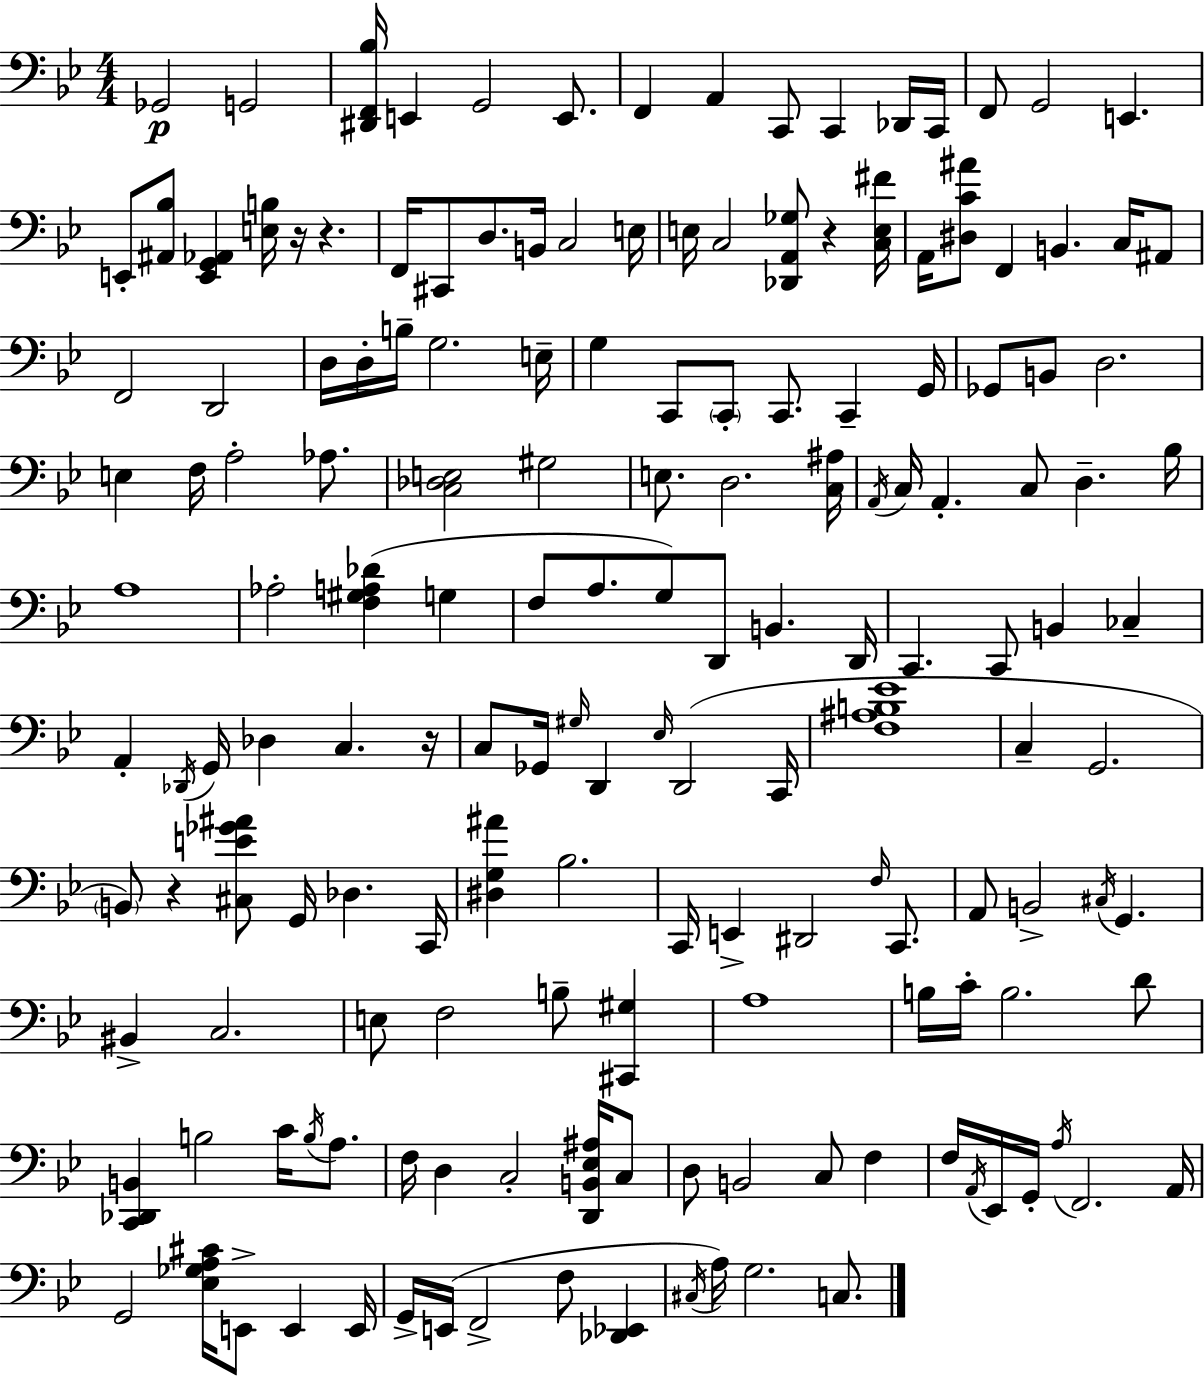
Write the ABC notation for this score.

X:1
T:
M:4/4
L:1/8
K:Gm clef=bass
!p!_G,,4 =G,,4 | [^D,,F,,B,]/2 =E,,2 G,,4 =E,,3/2 | F,,2 A,,2 C,, C,,2 _D,,/2 C,,/2 | F,, G,,4 =E,,3 |
.=E,, [^A,,B,] [=E,,G,,_A,,]2 [=E,=B,]/2 z/2 z3 | F,,/2 ^C,, D,3/2 =B,,/2 =C,4 =E,/2 | =E,/2 C,4 [_D,,A,,_G,] z2 [C,=E,^F]/2 | A,,/2 [^D,C^A] F,,2 =B,,3 C,/2 ^A,, |
F,,4 D,,4 | D,/2 .D,/2 !tenuto!=B,/2 G,6 !tenuto!=E,/2 | G,2 C,, .C,, C,,3/2 !tenuto!C,,2 G,,/2 | _G,, =B,, D,6 |
=E,2 F,/2 .A,4 _A,3/2 | [C,_D,=E,]4 ^G,4 | =E,3/2 D,6 [C,^A,]/2 | {/A,,/2} C,/2 .A,,3 C, !tenuto!D,3 B,/2 |
A,8 | ._A,4 ([F,^G,=A,_D]2 =G,2 | F, A,3/2 G,) D,, =B,,3 D,,/2 | C,,3 C,, =B,,2 !tenuto!_C,2 |
.A,,2 {/_D,,/2} G,,/2 _D,2 C,3 z/2 | C, _G,,/2 {^G,/2} D,,2 {E,/2} (D,,4 C,,/2 | [F,^A,=B,E]8 | !tenuto!C,2 G,,6 |
=B,,) z2 [^C,=E_G^A] =G,,/2 _D,3 =C,,/2 | [^D,G,^A]2 B,6 | C,,/2 !accent!=E,,2 ^D,,4 {F,/2} C,,3/2 | A,, !accent!=B,,4 {/^C,/2} G,,3 |
!accent!^B,,2 C,6 | =E, F,4 !tenuto!=B, [^C,,^G,]2 | A,8 | =B,/2 .C/2 =B,6 D |
[C,,_D,,=B,,]2 =B,4 C/2 {/=B,/2} A,3/2 | F,/2 D,2 .C,4 [D,,=B,,E,^A,]/2 C, | D, =B,,4 C, F,2 | F,/2 {/A,,/2} E,,/2 .G,,/2 {/A,/2} F,,6 A,,/2 |
G,,4 [E,_G,A,^C]/2 !accent!=E,, =E,,2 =E,,/2 | !accent!G,,/2 (=E,,/2 !accent!F,,4 F, [_D,,_E,,]2 | {/^C,/2} A,/2) G,6 =C,3/2 |]